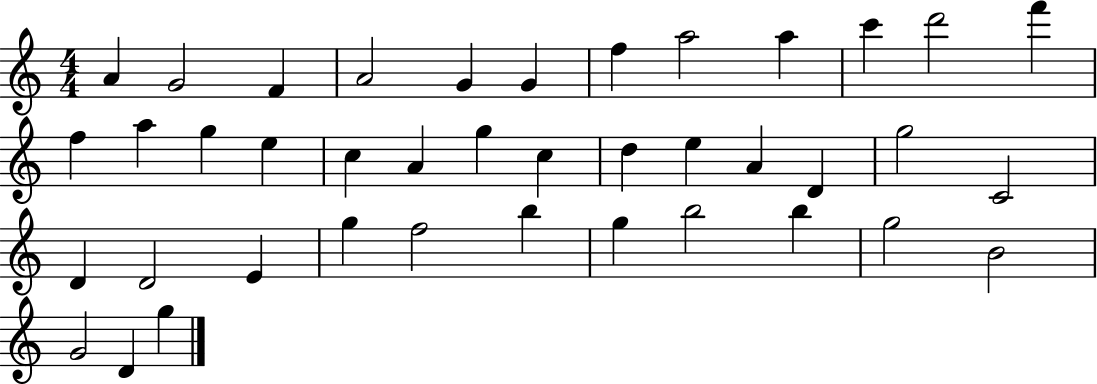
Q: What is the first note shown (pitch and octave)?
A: A4